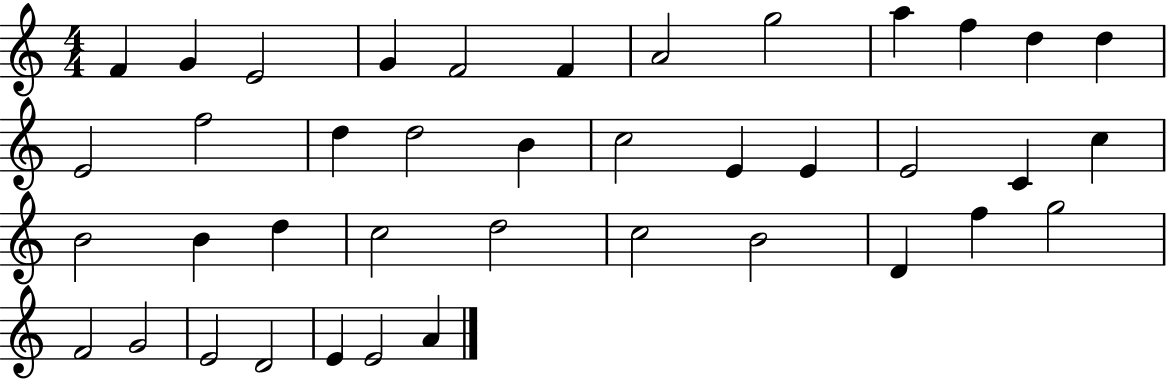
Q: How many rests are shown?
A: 0